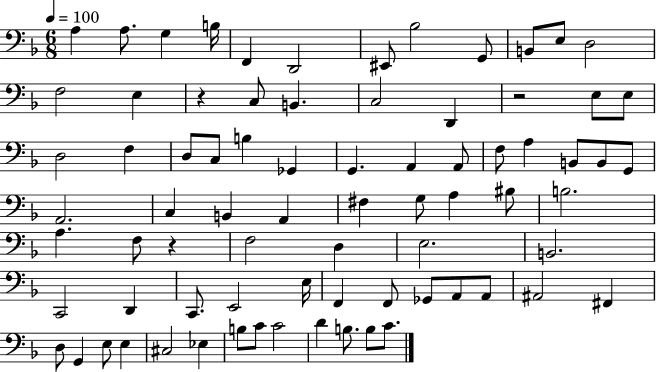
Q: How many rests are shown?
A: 3